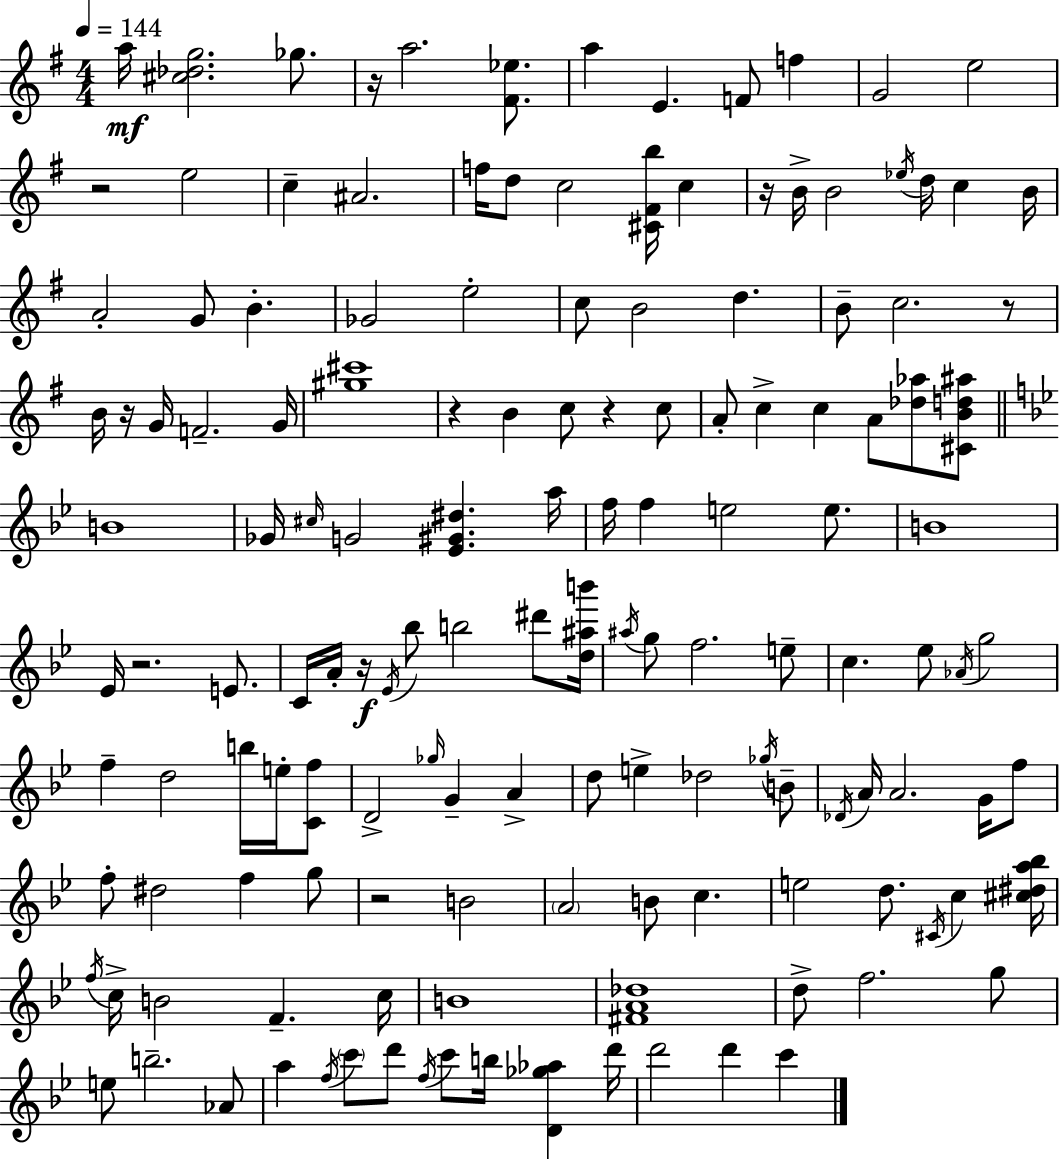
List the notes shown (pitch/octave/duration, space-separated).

A5/s [C#5,Db5,G5]/h. Gb5/e. R/s A5/h. [F#4,Eb5]/e. A5/q E4/q. F4/e F5/q G4/h E5/h R/h E5/h C5/q A#4/h. F5/s D5/e C5/h [C#4,F#4,B5]/s C5/q R/s B4/s B4/h {Eb5/s} D5/s C5/q B4/s A4/h G4/e B4/q. Gb4/h E5/h C5/e B4/h D5/q. B4/e C5/h. R/e B4/s R/s G4/s F4/h. G4/s [G#5,C#6]/w R/q B4/q C5/e R/q C5/e A4/e C5/q C5/q A4/e [Db5,Ab5]/e [C#4,B4,D5,A#5]/e B4/w Gb4/s {C#5/s} G4/h [Eb4,G#4,D#5]/q. A5/s F5/s F5/q E5/h E5/e. B4/w Eb4/s R/h. E4/e. C4/s A4/s R/s {Eb4/s} Bb5/e B5/h D#6/e [D5,A#5,B6]/s {A#5/s} G5/e F5/h. E5/e C5/q. Eb5/e {Ab4/s} G5/h F5/q D5/h B5/s E5/s [C4,F5]/e D4/h {Gb5/s} G4/q A4/q D5/e E5/q Db5/h {Gb5/s} B4/e {Db4/s} A4/s A4/h. G4/s F5/e F5/e D#5/h F5/q G5/e R/h B4/h A4/h B4/e C5/q. E5/h D5/e. {C#4/s} C5/q [C#5,D#5,A5,Bb5]/s {F5/s} C5/s B4/h F4/q. C5/s B4/w [F#4,A4,Db5]/w D5/e F5/h. G5/e E5/e B5/h. Ab4/e A5/q {F5/s} C6/e D6/e {F5/s} C6/e B5/s [D4,Gb5,Ab5]/q D6/s D6/h D6/q C6/q